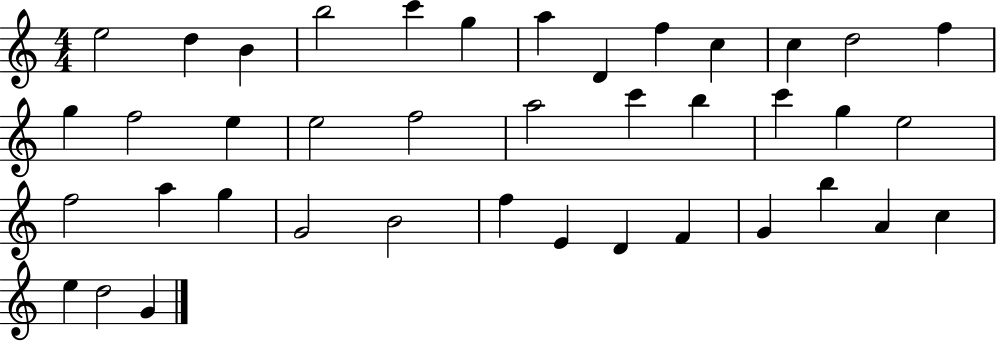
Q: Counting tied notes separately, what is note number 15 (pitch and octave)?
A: F5